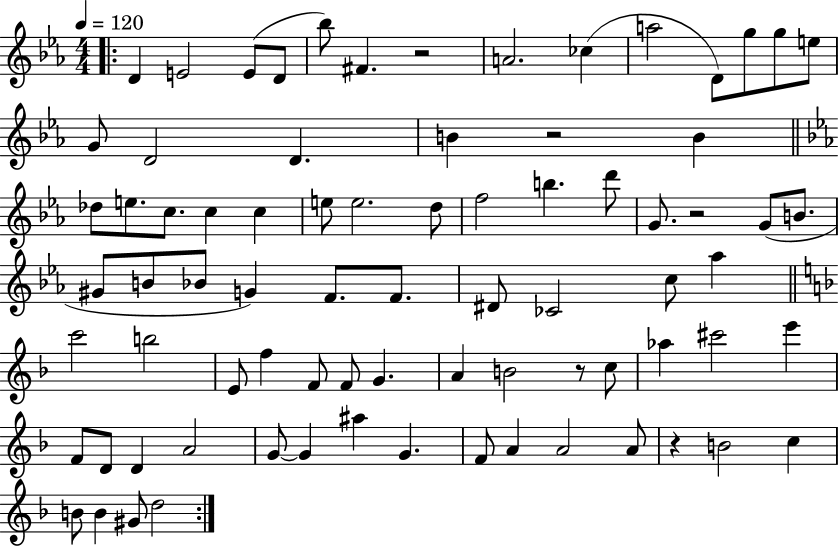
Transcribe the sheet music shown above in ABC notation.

X:1
T:
M:4/4
L:1/8
Q:1/4=120
K:Eb
|: D2 =E4 (=E D | b) ^F3 z4 | =A6 (_c2 | =a4 D) g g =e |
G D4 D3 | =B2 z4 =B2 ||
K:Eb
_d =e3/2 c3/2 c2 c2 | =e =e6 d | f4 =b3 d' | G3/2 z4 (G =B3/2 |
^G =B _B =G2) F3/2 F3/2 | ^D _C4 =c a2 ||
K:F
c'4 =b4 | E f2 F F G3 | A2 =B4 z c | _a2 ^c'4 e'2 |
F D D2 A4 | G- G2 ^a2 G3 | F A2 A4 A | z2 =B4 c2 |
=B =B2 ^G d4 :|